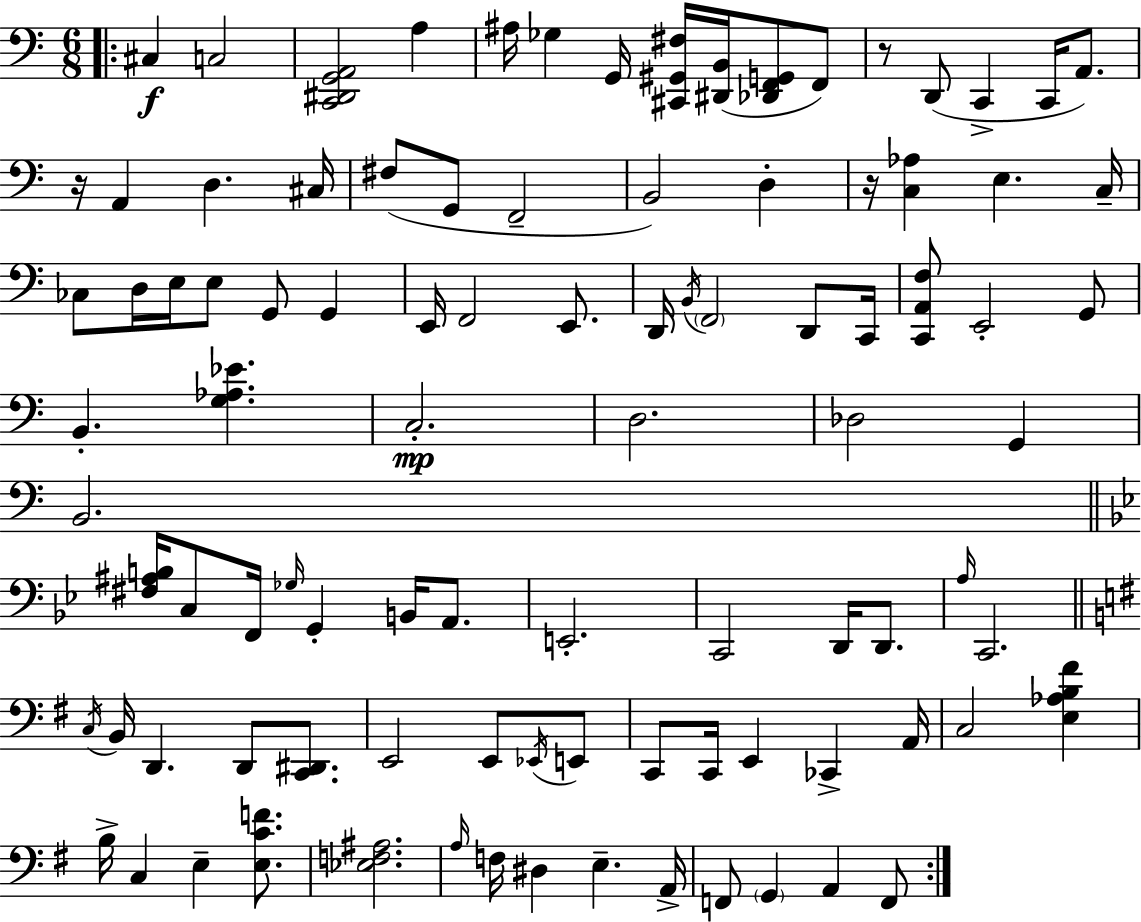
{
  \clef bass
  \numericTimeSignature
  \time 6/8
  \key c \major
  \repeat volta 2 { \bar ".|:" cis4\f c2 | <c, dis, g, a,>2 a4 | ais16 ges4 g,16 <cis, gis, fis>16 <dis, b,>16( <des, f, g,>8 f,8) | r8 d,8( c,4-> c,16 a,8.) | \break r16 a,4 d4. cis16 | fis8( g,8 f,2-- | b,2) d4-. | r16 <c aes>4 e4. c16-- | \break ces8 d16 e16 e8 g,8 g,4 | e,16 f,2 e,8. | d,16 \acciaccatura { b,16 } \parenthesize f,2 d,8 c,16 | <c, a, f>8 e,2-. g,8 | \break b,4.-. <g aes ees'>4. | c2.-.\mp | d2. | des2 g,4 | \break b,2. | \bar "||" \break \key bes \major <fis ais b>16 c8 f,16 \grace { ges16 } g,4-. b,16 a,8. | e,2.-. | c,2 d,16 d,8. | \grace { a16 } c,2. | \break \bar "||" \break \key g \major \acciaccatura { c16 } b,16 d,4. d,8 <c, dis,>8. | e,2 e,8 \acciaccatura { ees,16 } e,8 | c,8 c,16 e,4 ces,4-> a,16 | c2 <e aes b fis'>4 | \break b16-> c4 e4-- <e c' f'>8. | <ees f ais>2. | \grace { a16 } f16 dis4 e4.-- a,16-> | f,8 \parenthesize g,4 a,4 f,8 | \break }
}